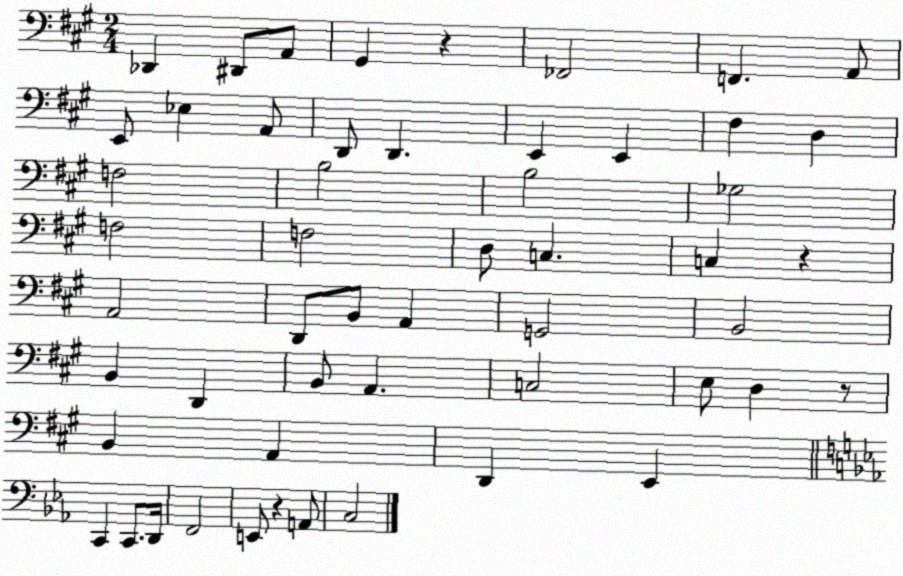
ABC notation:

X:1
T:
M:2/4
L:1/8
K:A clef=bass
_D,,2 ^D,, A,, | G,,2 z2 | _F,,4 | =F,,3 A,, |
E,, _E,2 A,, | D,, D,,3 | E,,2 E,,2 | F,2 D,2 |
=F,4 | B,4 | B,4 | _G,4 |
=F,4 | =F,4 | D, =C,3 | =C,2 z2 |
A,,4 | D,, B,, A,,2 | =G,,4 | B,,4 |
B,,2 D,,2 | B,, A,,3 | =C,4 | E, D,2 z |
B,,2 A,,2 | D,,2 E,,2 ||
K:Cm clef=bass
C,,2 C,,3/2 D,,/2 | F,,4 | =E,, z2 =A,, | C,4 |]